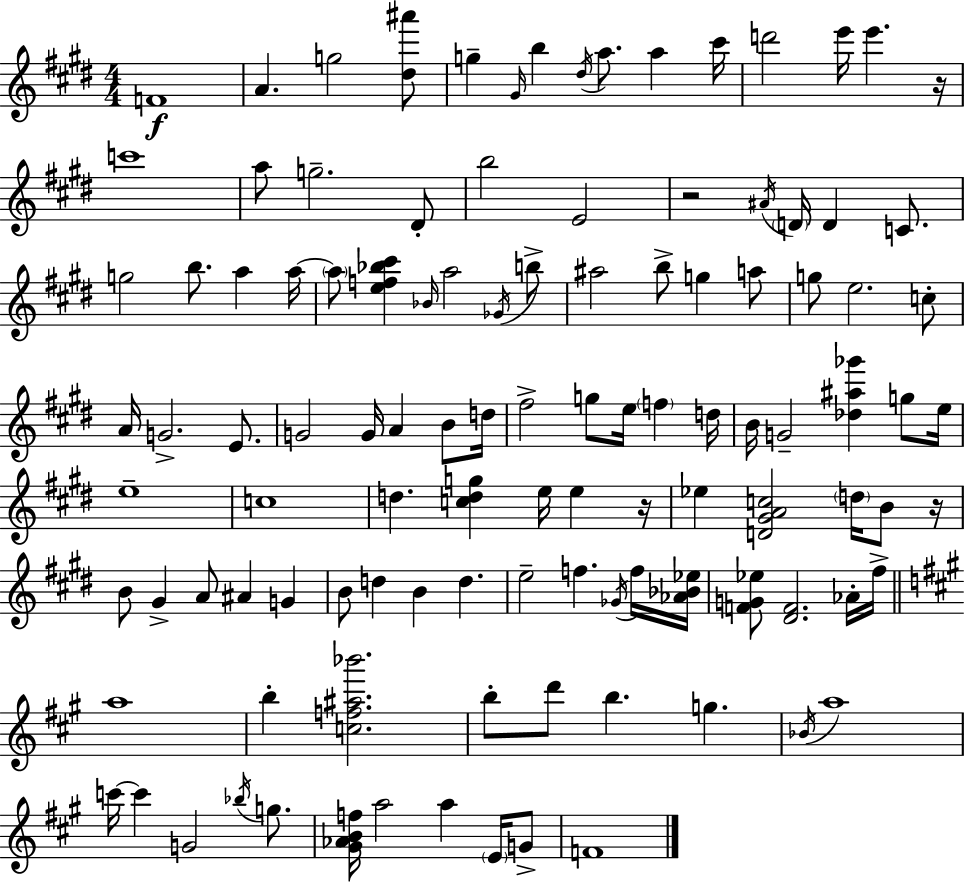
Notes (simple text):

F4/w A4/q. G5/h [D#5,A#6]/e G5/q {G#4/s} B5/q {D#5/s} A5/e. A5/q C#6/s D6/h E6/s E6/q. R/s C6/w A5/e G5/h. D#4/e B5/h E4/h R/h {A#4/s} D4/s D4/q C4/e. G5/h B5/e. A5/q A5/s A5/e [E5,F5,Bb5,C#6]/q {Bb4/s} A5/h {Gb4/s} B5/e A#5/h B5/e G5/q A5/e G5/e E5/h. C5/e A4/s G4/h. E4/e. G4/h G4/s A4/q B4/e D5/s F#5/h G5/e E5/s F5/q D5/s B4/s G4/h [Db5,A#5,Gb6]/q G5/e E5/s E5/w C5/w D5/q. [C5,D5,G5]/q E5/s E5/q R/s Eb5/q [D4,G#4,A4,C5]/h D5/s B4/e R/s B4/e G#4/q A4/e A#4/q G4/q B4/e D5/q B4/q D5/q. E5/h F5/q. {Gb4/s} F5/s [Ab4,Bb4,Eb5]/s [F4,G4,Eb5]/e [D#4,F4]/h. Ab4/s F#5/s A5/w B5/q [C5,F5,A#5,Bb6]/h. B5/e D6/e B5/q. G5/q. {Bb4/s} A5/w C6/s C6/q G4/h {Bb5/s} G5/e. [G#4,Ab4,B4,F5]/s A5/h A5/q E4/s G4/e F4/w